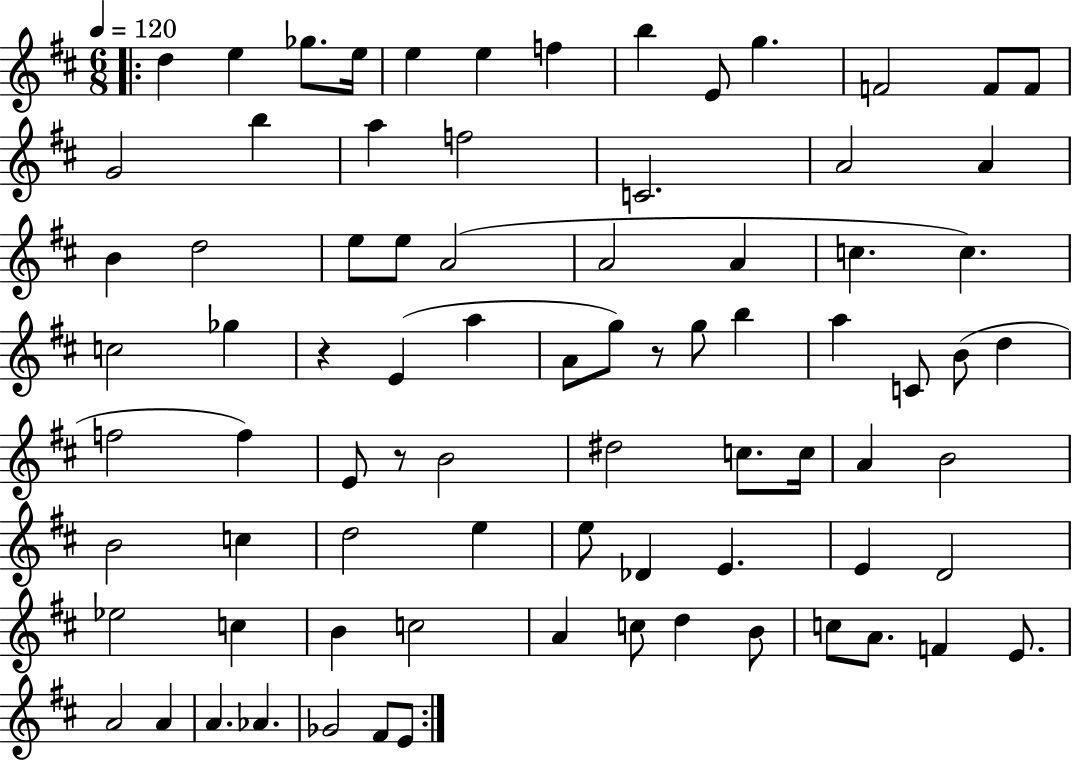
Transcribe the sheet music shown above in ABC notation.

X:1
T:
M:6/8
L:1/8
Q:1/4=120
K:D
|: d2 e2 _g3/2 e/2 | e2 e2 =f2 | b2 E g3 | =F4 =F =F |
G4 b2 | a2 =f4 | =C6 | A4 A2 |
B2 d4 | e e (A4 | A4 A2 | =c3 =c3) |
=c4 _g2 | z2 (E2 a2 | A g) z g b2 | a2 =C (B d2 |
=f4 =f2) | E z B4 | ^d4 =c3/2 =c/2 | A2 B4 |
B4 =c2 | d4 e2 | e _D2 E3 | E2 D4 |
_e4 =c2 | B2 =c4 | A2 =c d2 B | =c A3/2 =F2 E3/2 |
A4 A2 | A3 _A3 | _G4 F E :|